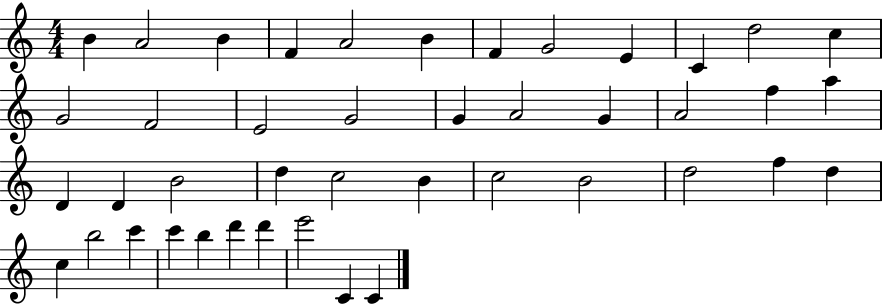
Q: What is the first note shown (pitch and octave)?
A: B4